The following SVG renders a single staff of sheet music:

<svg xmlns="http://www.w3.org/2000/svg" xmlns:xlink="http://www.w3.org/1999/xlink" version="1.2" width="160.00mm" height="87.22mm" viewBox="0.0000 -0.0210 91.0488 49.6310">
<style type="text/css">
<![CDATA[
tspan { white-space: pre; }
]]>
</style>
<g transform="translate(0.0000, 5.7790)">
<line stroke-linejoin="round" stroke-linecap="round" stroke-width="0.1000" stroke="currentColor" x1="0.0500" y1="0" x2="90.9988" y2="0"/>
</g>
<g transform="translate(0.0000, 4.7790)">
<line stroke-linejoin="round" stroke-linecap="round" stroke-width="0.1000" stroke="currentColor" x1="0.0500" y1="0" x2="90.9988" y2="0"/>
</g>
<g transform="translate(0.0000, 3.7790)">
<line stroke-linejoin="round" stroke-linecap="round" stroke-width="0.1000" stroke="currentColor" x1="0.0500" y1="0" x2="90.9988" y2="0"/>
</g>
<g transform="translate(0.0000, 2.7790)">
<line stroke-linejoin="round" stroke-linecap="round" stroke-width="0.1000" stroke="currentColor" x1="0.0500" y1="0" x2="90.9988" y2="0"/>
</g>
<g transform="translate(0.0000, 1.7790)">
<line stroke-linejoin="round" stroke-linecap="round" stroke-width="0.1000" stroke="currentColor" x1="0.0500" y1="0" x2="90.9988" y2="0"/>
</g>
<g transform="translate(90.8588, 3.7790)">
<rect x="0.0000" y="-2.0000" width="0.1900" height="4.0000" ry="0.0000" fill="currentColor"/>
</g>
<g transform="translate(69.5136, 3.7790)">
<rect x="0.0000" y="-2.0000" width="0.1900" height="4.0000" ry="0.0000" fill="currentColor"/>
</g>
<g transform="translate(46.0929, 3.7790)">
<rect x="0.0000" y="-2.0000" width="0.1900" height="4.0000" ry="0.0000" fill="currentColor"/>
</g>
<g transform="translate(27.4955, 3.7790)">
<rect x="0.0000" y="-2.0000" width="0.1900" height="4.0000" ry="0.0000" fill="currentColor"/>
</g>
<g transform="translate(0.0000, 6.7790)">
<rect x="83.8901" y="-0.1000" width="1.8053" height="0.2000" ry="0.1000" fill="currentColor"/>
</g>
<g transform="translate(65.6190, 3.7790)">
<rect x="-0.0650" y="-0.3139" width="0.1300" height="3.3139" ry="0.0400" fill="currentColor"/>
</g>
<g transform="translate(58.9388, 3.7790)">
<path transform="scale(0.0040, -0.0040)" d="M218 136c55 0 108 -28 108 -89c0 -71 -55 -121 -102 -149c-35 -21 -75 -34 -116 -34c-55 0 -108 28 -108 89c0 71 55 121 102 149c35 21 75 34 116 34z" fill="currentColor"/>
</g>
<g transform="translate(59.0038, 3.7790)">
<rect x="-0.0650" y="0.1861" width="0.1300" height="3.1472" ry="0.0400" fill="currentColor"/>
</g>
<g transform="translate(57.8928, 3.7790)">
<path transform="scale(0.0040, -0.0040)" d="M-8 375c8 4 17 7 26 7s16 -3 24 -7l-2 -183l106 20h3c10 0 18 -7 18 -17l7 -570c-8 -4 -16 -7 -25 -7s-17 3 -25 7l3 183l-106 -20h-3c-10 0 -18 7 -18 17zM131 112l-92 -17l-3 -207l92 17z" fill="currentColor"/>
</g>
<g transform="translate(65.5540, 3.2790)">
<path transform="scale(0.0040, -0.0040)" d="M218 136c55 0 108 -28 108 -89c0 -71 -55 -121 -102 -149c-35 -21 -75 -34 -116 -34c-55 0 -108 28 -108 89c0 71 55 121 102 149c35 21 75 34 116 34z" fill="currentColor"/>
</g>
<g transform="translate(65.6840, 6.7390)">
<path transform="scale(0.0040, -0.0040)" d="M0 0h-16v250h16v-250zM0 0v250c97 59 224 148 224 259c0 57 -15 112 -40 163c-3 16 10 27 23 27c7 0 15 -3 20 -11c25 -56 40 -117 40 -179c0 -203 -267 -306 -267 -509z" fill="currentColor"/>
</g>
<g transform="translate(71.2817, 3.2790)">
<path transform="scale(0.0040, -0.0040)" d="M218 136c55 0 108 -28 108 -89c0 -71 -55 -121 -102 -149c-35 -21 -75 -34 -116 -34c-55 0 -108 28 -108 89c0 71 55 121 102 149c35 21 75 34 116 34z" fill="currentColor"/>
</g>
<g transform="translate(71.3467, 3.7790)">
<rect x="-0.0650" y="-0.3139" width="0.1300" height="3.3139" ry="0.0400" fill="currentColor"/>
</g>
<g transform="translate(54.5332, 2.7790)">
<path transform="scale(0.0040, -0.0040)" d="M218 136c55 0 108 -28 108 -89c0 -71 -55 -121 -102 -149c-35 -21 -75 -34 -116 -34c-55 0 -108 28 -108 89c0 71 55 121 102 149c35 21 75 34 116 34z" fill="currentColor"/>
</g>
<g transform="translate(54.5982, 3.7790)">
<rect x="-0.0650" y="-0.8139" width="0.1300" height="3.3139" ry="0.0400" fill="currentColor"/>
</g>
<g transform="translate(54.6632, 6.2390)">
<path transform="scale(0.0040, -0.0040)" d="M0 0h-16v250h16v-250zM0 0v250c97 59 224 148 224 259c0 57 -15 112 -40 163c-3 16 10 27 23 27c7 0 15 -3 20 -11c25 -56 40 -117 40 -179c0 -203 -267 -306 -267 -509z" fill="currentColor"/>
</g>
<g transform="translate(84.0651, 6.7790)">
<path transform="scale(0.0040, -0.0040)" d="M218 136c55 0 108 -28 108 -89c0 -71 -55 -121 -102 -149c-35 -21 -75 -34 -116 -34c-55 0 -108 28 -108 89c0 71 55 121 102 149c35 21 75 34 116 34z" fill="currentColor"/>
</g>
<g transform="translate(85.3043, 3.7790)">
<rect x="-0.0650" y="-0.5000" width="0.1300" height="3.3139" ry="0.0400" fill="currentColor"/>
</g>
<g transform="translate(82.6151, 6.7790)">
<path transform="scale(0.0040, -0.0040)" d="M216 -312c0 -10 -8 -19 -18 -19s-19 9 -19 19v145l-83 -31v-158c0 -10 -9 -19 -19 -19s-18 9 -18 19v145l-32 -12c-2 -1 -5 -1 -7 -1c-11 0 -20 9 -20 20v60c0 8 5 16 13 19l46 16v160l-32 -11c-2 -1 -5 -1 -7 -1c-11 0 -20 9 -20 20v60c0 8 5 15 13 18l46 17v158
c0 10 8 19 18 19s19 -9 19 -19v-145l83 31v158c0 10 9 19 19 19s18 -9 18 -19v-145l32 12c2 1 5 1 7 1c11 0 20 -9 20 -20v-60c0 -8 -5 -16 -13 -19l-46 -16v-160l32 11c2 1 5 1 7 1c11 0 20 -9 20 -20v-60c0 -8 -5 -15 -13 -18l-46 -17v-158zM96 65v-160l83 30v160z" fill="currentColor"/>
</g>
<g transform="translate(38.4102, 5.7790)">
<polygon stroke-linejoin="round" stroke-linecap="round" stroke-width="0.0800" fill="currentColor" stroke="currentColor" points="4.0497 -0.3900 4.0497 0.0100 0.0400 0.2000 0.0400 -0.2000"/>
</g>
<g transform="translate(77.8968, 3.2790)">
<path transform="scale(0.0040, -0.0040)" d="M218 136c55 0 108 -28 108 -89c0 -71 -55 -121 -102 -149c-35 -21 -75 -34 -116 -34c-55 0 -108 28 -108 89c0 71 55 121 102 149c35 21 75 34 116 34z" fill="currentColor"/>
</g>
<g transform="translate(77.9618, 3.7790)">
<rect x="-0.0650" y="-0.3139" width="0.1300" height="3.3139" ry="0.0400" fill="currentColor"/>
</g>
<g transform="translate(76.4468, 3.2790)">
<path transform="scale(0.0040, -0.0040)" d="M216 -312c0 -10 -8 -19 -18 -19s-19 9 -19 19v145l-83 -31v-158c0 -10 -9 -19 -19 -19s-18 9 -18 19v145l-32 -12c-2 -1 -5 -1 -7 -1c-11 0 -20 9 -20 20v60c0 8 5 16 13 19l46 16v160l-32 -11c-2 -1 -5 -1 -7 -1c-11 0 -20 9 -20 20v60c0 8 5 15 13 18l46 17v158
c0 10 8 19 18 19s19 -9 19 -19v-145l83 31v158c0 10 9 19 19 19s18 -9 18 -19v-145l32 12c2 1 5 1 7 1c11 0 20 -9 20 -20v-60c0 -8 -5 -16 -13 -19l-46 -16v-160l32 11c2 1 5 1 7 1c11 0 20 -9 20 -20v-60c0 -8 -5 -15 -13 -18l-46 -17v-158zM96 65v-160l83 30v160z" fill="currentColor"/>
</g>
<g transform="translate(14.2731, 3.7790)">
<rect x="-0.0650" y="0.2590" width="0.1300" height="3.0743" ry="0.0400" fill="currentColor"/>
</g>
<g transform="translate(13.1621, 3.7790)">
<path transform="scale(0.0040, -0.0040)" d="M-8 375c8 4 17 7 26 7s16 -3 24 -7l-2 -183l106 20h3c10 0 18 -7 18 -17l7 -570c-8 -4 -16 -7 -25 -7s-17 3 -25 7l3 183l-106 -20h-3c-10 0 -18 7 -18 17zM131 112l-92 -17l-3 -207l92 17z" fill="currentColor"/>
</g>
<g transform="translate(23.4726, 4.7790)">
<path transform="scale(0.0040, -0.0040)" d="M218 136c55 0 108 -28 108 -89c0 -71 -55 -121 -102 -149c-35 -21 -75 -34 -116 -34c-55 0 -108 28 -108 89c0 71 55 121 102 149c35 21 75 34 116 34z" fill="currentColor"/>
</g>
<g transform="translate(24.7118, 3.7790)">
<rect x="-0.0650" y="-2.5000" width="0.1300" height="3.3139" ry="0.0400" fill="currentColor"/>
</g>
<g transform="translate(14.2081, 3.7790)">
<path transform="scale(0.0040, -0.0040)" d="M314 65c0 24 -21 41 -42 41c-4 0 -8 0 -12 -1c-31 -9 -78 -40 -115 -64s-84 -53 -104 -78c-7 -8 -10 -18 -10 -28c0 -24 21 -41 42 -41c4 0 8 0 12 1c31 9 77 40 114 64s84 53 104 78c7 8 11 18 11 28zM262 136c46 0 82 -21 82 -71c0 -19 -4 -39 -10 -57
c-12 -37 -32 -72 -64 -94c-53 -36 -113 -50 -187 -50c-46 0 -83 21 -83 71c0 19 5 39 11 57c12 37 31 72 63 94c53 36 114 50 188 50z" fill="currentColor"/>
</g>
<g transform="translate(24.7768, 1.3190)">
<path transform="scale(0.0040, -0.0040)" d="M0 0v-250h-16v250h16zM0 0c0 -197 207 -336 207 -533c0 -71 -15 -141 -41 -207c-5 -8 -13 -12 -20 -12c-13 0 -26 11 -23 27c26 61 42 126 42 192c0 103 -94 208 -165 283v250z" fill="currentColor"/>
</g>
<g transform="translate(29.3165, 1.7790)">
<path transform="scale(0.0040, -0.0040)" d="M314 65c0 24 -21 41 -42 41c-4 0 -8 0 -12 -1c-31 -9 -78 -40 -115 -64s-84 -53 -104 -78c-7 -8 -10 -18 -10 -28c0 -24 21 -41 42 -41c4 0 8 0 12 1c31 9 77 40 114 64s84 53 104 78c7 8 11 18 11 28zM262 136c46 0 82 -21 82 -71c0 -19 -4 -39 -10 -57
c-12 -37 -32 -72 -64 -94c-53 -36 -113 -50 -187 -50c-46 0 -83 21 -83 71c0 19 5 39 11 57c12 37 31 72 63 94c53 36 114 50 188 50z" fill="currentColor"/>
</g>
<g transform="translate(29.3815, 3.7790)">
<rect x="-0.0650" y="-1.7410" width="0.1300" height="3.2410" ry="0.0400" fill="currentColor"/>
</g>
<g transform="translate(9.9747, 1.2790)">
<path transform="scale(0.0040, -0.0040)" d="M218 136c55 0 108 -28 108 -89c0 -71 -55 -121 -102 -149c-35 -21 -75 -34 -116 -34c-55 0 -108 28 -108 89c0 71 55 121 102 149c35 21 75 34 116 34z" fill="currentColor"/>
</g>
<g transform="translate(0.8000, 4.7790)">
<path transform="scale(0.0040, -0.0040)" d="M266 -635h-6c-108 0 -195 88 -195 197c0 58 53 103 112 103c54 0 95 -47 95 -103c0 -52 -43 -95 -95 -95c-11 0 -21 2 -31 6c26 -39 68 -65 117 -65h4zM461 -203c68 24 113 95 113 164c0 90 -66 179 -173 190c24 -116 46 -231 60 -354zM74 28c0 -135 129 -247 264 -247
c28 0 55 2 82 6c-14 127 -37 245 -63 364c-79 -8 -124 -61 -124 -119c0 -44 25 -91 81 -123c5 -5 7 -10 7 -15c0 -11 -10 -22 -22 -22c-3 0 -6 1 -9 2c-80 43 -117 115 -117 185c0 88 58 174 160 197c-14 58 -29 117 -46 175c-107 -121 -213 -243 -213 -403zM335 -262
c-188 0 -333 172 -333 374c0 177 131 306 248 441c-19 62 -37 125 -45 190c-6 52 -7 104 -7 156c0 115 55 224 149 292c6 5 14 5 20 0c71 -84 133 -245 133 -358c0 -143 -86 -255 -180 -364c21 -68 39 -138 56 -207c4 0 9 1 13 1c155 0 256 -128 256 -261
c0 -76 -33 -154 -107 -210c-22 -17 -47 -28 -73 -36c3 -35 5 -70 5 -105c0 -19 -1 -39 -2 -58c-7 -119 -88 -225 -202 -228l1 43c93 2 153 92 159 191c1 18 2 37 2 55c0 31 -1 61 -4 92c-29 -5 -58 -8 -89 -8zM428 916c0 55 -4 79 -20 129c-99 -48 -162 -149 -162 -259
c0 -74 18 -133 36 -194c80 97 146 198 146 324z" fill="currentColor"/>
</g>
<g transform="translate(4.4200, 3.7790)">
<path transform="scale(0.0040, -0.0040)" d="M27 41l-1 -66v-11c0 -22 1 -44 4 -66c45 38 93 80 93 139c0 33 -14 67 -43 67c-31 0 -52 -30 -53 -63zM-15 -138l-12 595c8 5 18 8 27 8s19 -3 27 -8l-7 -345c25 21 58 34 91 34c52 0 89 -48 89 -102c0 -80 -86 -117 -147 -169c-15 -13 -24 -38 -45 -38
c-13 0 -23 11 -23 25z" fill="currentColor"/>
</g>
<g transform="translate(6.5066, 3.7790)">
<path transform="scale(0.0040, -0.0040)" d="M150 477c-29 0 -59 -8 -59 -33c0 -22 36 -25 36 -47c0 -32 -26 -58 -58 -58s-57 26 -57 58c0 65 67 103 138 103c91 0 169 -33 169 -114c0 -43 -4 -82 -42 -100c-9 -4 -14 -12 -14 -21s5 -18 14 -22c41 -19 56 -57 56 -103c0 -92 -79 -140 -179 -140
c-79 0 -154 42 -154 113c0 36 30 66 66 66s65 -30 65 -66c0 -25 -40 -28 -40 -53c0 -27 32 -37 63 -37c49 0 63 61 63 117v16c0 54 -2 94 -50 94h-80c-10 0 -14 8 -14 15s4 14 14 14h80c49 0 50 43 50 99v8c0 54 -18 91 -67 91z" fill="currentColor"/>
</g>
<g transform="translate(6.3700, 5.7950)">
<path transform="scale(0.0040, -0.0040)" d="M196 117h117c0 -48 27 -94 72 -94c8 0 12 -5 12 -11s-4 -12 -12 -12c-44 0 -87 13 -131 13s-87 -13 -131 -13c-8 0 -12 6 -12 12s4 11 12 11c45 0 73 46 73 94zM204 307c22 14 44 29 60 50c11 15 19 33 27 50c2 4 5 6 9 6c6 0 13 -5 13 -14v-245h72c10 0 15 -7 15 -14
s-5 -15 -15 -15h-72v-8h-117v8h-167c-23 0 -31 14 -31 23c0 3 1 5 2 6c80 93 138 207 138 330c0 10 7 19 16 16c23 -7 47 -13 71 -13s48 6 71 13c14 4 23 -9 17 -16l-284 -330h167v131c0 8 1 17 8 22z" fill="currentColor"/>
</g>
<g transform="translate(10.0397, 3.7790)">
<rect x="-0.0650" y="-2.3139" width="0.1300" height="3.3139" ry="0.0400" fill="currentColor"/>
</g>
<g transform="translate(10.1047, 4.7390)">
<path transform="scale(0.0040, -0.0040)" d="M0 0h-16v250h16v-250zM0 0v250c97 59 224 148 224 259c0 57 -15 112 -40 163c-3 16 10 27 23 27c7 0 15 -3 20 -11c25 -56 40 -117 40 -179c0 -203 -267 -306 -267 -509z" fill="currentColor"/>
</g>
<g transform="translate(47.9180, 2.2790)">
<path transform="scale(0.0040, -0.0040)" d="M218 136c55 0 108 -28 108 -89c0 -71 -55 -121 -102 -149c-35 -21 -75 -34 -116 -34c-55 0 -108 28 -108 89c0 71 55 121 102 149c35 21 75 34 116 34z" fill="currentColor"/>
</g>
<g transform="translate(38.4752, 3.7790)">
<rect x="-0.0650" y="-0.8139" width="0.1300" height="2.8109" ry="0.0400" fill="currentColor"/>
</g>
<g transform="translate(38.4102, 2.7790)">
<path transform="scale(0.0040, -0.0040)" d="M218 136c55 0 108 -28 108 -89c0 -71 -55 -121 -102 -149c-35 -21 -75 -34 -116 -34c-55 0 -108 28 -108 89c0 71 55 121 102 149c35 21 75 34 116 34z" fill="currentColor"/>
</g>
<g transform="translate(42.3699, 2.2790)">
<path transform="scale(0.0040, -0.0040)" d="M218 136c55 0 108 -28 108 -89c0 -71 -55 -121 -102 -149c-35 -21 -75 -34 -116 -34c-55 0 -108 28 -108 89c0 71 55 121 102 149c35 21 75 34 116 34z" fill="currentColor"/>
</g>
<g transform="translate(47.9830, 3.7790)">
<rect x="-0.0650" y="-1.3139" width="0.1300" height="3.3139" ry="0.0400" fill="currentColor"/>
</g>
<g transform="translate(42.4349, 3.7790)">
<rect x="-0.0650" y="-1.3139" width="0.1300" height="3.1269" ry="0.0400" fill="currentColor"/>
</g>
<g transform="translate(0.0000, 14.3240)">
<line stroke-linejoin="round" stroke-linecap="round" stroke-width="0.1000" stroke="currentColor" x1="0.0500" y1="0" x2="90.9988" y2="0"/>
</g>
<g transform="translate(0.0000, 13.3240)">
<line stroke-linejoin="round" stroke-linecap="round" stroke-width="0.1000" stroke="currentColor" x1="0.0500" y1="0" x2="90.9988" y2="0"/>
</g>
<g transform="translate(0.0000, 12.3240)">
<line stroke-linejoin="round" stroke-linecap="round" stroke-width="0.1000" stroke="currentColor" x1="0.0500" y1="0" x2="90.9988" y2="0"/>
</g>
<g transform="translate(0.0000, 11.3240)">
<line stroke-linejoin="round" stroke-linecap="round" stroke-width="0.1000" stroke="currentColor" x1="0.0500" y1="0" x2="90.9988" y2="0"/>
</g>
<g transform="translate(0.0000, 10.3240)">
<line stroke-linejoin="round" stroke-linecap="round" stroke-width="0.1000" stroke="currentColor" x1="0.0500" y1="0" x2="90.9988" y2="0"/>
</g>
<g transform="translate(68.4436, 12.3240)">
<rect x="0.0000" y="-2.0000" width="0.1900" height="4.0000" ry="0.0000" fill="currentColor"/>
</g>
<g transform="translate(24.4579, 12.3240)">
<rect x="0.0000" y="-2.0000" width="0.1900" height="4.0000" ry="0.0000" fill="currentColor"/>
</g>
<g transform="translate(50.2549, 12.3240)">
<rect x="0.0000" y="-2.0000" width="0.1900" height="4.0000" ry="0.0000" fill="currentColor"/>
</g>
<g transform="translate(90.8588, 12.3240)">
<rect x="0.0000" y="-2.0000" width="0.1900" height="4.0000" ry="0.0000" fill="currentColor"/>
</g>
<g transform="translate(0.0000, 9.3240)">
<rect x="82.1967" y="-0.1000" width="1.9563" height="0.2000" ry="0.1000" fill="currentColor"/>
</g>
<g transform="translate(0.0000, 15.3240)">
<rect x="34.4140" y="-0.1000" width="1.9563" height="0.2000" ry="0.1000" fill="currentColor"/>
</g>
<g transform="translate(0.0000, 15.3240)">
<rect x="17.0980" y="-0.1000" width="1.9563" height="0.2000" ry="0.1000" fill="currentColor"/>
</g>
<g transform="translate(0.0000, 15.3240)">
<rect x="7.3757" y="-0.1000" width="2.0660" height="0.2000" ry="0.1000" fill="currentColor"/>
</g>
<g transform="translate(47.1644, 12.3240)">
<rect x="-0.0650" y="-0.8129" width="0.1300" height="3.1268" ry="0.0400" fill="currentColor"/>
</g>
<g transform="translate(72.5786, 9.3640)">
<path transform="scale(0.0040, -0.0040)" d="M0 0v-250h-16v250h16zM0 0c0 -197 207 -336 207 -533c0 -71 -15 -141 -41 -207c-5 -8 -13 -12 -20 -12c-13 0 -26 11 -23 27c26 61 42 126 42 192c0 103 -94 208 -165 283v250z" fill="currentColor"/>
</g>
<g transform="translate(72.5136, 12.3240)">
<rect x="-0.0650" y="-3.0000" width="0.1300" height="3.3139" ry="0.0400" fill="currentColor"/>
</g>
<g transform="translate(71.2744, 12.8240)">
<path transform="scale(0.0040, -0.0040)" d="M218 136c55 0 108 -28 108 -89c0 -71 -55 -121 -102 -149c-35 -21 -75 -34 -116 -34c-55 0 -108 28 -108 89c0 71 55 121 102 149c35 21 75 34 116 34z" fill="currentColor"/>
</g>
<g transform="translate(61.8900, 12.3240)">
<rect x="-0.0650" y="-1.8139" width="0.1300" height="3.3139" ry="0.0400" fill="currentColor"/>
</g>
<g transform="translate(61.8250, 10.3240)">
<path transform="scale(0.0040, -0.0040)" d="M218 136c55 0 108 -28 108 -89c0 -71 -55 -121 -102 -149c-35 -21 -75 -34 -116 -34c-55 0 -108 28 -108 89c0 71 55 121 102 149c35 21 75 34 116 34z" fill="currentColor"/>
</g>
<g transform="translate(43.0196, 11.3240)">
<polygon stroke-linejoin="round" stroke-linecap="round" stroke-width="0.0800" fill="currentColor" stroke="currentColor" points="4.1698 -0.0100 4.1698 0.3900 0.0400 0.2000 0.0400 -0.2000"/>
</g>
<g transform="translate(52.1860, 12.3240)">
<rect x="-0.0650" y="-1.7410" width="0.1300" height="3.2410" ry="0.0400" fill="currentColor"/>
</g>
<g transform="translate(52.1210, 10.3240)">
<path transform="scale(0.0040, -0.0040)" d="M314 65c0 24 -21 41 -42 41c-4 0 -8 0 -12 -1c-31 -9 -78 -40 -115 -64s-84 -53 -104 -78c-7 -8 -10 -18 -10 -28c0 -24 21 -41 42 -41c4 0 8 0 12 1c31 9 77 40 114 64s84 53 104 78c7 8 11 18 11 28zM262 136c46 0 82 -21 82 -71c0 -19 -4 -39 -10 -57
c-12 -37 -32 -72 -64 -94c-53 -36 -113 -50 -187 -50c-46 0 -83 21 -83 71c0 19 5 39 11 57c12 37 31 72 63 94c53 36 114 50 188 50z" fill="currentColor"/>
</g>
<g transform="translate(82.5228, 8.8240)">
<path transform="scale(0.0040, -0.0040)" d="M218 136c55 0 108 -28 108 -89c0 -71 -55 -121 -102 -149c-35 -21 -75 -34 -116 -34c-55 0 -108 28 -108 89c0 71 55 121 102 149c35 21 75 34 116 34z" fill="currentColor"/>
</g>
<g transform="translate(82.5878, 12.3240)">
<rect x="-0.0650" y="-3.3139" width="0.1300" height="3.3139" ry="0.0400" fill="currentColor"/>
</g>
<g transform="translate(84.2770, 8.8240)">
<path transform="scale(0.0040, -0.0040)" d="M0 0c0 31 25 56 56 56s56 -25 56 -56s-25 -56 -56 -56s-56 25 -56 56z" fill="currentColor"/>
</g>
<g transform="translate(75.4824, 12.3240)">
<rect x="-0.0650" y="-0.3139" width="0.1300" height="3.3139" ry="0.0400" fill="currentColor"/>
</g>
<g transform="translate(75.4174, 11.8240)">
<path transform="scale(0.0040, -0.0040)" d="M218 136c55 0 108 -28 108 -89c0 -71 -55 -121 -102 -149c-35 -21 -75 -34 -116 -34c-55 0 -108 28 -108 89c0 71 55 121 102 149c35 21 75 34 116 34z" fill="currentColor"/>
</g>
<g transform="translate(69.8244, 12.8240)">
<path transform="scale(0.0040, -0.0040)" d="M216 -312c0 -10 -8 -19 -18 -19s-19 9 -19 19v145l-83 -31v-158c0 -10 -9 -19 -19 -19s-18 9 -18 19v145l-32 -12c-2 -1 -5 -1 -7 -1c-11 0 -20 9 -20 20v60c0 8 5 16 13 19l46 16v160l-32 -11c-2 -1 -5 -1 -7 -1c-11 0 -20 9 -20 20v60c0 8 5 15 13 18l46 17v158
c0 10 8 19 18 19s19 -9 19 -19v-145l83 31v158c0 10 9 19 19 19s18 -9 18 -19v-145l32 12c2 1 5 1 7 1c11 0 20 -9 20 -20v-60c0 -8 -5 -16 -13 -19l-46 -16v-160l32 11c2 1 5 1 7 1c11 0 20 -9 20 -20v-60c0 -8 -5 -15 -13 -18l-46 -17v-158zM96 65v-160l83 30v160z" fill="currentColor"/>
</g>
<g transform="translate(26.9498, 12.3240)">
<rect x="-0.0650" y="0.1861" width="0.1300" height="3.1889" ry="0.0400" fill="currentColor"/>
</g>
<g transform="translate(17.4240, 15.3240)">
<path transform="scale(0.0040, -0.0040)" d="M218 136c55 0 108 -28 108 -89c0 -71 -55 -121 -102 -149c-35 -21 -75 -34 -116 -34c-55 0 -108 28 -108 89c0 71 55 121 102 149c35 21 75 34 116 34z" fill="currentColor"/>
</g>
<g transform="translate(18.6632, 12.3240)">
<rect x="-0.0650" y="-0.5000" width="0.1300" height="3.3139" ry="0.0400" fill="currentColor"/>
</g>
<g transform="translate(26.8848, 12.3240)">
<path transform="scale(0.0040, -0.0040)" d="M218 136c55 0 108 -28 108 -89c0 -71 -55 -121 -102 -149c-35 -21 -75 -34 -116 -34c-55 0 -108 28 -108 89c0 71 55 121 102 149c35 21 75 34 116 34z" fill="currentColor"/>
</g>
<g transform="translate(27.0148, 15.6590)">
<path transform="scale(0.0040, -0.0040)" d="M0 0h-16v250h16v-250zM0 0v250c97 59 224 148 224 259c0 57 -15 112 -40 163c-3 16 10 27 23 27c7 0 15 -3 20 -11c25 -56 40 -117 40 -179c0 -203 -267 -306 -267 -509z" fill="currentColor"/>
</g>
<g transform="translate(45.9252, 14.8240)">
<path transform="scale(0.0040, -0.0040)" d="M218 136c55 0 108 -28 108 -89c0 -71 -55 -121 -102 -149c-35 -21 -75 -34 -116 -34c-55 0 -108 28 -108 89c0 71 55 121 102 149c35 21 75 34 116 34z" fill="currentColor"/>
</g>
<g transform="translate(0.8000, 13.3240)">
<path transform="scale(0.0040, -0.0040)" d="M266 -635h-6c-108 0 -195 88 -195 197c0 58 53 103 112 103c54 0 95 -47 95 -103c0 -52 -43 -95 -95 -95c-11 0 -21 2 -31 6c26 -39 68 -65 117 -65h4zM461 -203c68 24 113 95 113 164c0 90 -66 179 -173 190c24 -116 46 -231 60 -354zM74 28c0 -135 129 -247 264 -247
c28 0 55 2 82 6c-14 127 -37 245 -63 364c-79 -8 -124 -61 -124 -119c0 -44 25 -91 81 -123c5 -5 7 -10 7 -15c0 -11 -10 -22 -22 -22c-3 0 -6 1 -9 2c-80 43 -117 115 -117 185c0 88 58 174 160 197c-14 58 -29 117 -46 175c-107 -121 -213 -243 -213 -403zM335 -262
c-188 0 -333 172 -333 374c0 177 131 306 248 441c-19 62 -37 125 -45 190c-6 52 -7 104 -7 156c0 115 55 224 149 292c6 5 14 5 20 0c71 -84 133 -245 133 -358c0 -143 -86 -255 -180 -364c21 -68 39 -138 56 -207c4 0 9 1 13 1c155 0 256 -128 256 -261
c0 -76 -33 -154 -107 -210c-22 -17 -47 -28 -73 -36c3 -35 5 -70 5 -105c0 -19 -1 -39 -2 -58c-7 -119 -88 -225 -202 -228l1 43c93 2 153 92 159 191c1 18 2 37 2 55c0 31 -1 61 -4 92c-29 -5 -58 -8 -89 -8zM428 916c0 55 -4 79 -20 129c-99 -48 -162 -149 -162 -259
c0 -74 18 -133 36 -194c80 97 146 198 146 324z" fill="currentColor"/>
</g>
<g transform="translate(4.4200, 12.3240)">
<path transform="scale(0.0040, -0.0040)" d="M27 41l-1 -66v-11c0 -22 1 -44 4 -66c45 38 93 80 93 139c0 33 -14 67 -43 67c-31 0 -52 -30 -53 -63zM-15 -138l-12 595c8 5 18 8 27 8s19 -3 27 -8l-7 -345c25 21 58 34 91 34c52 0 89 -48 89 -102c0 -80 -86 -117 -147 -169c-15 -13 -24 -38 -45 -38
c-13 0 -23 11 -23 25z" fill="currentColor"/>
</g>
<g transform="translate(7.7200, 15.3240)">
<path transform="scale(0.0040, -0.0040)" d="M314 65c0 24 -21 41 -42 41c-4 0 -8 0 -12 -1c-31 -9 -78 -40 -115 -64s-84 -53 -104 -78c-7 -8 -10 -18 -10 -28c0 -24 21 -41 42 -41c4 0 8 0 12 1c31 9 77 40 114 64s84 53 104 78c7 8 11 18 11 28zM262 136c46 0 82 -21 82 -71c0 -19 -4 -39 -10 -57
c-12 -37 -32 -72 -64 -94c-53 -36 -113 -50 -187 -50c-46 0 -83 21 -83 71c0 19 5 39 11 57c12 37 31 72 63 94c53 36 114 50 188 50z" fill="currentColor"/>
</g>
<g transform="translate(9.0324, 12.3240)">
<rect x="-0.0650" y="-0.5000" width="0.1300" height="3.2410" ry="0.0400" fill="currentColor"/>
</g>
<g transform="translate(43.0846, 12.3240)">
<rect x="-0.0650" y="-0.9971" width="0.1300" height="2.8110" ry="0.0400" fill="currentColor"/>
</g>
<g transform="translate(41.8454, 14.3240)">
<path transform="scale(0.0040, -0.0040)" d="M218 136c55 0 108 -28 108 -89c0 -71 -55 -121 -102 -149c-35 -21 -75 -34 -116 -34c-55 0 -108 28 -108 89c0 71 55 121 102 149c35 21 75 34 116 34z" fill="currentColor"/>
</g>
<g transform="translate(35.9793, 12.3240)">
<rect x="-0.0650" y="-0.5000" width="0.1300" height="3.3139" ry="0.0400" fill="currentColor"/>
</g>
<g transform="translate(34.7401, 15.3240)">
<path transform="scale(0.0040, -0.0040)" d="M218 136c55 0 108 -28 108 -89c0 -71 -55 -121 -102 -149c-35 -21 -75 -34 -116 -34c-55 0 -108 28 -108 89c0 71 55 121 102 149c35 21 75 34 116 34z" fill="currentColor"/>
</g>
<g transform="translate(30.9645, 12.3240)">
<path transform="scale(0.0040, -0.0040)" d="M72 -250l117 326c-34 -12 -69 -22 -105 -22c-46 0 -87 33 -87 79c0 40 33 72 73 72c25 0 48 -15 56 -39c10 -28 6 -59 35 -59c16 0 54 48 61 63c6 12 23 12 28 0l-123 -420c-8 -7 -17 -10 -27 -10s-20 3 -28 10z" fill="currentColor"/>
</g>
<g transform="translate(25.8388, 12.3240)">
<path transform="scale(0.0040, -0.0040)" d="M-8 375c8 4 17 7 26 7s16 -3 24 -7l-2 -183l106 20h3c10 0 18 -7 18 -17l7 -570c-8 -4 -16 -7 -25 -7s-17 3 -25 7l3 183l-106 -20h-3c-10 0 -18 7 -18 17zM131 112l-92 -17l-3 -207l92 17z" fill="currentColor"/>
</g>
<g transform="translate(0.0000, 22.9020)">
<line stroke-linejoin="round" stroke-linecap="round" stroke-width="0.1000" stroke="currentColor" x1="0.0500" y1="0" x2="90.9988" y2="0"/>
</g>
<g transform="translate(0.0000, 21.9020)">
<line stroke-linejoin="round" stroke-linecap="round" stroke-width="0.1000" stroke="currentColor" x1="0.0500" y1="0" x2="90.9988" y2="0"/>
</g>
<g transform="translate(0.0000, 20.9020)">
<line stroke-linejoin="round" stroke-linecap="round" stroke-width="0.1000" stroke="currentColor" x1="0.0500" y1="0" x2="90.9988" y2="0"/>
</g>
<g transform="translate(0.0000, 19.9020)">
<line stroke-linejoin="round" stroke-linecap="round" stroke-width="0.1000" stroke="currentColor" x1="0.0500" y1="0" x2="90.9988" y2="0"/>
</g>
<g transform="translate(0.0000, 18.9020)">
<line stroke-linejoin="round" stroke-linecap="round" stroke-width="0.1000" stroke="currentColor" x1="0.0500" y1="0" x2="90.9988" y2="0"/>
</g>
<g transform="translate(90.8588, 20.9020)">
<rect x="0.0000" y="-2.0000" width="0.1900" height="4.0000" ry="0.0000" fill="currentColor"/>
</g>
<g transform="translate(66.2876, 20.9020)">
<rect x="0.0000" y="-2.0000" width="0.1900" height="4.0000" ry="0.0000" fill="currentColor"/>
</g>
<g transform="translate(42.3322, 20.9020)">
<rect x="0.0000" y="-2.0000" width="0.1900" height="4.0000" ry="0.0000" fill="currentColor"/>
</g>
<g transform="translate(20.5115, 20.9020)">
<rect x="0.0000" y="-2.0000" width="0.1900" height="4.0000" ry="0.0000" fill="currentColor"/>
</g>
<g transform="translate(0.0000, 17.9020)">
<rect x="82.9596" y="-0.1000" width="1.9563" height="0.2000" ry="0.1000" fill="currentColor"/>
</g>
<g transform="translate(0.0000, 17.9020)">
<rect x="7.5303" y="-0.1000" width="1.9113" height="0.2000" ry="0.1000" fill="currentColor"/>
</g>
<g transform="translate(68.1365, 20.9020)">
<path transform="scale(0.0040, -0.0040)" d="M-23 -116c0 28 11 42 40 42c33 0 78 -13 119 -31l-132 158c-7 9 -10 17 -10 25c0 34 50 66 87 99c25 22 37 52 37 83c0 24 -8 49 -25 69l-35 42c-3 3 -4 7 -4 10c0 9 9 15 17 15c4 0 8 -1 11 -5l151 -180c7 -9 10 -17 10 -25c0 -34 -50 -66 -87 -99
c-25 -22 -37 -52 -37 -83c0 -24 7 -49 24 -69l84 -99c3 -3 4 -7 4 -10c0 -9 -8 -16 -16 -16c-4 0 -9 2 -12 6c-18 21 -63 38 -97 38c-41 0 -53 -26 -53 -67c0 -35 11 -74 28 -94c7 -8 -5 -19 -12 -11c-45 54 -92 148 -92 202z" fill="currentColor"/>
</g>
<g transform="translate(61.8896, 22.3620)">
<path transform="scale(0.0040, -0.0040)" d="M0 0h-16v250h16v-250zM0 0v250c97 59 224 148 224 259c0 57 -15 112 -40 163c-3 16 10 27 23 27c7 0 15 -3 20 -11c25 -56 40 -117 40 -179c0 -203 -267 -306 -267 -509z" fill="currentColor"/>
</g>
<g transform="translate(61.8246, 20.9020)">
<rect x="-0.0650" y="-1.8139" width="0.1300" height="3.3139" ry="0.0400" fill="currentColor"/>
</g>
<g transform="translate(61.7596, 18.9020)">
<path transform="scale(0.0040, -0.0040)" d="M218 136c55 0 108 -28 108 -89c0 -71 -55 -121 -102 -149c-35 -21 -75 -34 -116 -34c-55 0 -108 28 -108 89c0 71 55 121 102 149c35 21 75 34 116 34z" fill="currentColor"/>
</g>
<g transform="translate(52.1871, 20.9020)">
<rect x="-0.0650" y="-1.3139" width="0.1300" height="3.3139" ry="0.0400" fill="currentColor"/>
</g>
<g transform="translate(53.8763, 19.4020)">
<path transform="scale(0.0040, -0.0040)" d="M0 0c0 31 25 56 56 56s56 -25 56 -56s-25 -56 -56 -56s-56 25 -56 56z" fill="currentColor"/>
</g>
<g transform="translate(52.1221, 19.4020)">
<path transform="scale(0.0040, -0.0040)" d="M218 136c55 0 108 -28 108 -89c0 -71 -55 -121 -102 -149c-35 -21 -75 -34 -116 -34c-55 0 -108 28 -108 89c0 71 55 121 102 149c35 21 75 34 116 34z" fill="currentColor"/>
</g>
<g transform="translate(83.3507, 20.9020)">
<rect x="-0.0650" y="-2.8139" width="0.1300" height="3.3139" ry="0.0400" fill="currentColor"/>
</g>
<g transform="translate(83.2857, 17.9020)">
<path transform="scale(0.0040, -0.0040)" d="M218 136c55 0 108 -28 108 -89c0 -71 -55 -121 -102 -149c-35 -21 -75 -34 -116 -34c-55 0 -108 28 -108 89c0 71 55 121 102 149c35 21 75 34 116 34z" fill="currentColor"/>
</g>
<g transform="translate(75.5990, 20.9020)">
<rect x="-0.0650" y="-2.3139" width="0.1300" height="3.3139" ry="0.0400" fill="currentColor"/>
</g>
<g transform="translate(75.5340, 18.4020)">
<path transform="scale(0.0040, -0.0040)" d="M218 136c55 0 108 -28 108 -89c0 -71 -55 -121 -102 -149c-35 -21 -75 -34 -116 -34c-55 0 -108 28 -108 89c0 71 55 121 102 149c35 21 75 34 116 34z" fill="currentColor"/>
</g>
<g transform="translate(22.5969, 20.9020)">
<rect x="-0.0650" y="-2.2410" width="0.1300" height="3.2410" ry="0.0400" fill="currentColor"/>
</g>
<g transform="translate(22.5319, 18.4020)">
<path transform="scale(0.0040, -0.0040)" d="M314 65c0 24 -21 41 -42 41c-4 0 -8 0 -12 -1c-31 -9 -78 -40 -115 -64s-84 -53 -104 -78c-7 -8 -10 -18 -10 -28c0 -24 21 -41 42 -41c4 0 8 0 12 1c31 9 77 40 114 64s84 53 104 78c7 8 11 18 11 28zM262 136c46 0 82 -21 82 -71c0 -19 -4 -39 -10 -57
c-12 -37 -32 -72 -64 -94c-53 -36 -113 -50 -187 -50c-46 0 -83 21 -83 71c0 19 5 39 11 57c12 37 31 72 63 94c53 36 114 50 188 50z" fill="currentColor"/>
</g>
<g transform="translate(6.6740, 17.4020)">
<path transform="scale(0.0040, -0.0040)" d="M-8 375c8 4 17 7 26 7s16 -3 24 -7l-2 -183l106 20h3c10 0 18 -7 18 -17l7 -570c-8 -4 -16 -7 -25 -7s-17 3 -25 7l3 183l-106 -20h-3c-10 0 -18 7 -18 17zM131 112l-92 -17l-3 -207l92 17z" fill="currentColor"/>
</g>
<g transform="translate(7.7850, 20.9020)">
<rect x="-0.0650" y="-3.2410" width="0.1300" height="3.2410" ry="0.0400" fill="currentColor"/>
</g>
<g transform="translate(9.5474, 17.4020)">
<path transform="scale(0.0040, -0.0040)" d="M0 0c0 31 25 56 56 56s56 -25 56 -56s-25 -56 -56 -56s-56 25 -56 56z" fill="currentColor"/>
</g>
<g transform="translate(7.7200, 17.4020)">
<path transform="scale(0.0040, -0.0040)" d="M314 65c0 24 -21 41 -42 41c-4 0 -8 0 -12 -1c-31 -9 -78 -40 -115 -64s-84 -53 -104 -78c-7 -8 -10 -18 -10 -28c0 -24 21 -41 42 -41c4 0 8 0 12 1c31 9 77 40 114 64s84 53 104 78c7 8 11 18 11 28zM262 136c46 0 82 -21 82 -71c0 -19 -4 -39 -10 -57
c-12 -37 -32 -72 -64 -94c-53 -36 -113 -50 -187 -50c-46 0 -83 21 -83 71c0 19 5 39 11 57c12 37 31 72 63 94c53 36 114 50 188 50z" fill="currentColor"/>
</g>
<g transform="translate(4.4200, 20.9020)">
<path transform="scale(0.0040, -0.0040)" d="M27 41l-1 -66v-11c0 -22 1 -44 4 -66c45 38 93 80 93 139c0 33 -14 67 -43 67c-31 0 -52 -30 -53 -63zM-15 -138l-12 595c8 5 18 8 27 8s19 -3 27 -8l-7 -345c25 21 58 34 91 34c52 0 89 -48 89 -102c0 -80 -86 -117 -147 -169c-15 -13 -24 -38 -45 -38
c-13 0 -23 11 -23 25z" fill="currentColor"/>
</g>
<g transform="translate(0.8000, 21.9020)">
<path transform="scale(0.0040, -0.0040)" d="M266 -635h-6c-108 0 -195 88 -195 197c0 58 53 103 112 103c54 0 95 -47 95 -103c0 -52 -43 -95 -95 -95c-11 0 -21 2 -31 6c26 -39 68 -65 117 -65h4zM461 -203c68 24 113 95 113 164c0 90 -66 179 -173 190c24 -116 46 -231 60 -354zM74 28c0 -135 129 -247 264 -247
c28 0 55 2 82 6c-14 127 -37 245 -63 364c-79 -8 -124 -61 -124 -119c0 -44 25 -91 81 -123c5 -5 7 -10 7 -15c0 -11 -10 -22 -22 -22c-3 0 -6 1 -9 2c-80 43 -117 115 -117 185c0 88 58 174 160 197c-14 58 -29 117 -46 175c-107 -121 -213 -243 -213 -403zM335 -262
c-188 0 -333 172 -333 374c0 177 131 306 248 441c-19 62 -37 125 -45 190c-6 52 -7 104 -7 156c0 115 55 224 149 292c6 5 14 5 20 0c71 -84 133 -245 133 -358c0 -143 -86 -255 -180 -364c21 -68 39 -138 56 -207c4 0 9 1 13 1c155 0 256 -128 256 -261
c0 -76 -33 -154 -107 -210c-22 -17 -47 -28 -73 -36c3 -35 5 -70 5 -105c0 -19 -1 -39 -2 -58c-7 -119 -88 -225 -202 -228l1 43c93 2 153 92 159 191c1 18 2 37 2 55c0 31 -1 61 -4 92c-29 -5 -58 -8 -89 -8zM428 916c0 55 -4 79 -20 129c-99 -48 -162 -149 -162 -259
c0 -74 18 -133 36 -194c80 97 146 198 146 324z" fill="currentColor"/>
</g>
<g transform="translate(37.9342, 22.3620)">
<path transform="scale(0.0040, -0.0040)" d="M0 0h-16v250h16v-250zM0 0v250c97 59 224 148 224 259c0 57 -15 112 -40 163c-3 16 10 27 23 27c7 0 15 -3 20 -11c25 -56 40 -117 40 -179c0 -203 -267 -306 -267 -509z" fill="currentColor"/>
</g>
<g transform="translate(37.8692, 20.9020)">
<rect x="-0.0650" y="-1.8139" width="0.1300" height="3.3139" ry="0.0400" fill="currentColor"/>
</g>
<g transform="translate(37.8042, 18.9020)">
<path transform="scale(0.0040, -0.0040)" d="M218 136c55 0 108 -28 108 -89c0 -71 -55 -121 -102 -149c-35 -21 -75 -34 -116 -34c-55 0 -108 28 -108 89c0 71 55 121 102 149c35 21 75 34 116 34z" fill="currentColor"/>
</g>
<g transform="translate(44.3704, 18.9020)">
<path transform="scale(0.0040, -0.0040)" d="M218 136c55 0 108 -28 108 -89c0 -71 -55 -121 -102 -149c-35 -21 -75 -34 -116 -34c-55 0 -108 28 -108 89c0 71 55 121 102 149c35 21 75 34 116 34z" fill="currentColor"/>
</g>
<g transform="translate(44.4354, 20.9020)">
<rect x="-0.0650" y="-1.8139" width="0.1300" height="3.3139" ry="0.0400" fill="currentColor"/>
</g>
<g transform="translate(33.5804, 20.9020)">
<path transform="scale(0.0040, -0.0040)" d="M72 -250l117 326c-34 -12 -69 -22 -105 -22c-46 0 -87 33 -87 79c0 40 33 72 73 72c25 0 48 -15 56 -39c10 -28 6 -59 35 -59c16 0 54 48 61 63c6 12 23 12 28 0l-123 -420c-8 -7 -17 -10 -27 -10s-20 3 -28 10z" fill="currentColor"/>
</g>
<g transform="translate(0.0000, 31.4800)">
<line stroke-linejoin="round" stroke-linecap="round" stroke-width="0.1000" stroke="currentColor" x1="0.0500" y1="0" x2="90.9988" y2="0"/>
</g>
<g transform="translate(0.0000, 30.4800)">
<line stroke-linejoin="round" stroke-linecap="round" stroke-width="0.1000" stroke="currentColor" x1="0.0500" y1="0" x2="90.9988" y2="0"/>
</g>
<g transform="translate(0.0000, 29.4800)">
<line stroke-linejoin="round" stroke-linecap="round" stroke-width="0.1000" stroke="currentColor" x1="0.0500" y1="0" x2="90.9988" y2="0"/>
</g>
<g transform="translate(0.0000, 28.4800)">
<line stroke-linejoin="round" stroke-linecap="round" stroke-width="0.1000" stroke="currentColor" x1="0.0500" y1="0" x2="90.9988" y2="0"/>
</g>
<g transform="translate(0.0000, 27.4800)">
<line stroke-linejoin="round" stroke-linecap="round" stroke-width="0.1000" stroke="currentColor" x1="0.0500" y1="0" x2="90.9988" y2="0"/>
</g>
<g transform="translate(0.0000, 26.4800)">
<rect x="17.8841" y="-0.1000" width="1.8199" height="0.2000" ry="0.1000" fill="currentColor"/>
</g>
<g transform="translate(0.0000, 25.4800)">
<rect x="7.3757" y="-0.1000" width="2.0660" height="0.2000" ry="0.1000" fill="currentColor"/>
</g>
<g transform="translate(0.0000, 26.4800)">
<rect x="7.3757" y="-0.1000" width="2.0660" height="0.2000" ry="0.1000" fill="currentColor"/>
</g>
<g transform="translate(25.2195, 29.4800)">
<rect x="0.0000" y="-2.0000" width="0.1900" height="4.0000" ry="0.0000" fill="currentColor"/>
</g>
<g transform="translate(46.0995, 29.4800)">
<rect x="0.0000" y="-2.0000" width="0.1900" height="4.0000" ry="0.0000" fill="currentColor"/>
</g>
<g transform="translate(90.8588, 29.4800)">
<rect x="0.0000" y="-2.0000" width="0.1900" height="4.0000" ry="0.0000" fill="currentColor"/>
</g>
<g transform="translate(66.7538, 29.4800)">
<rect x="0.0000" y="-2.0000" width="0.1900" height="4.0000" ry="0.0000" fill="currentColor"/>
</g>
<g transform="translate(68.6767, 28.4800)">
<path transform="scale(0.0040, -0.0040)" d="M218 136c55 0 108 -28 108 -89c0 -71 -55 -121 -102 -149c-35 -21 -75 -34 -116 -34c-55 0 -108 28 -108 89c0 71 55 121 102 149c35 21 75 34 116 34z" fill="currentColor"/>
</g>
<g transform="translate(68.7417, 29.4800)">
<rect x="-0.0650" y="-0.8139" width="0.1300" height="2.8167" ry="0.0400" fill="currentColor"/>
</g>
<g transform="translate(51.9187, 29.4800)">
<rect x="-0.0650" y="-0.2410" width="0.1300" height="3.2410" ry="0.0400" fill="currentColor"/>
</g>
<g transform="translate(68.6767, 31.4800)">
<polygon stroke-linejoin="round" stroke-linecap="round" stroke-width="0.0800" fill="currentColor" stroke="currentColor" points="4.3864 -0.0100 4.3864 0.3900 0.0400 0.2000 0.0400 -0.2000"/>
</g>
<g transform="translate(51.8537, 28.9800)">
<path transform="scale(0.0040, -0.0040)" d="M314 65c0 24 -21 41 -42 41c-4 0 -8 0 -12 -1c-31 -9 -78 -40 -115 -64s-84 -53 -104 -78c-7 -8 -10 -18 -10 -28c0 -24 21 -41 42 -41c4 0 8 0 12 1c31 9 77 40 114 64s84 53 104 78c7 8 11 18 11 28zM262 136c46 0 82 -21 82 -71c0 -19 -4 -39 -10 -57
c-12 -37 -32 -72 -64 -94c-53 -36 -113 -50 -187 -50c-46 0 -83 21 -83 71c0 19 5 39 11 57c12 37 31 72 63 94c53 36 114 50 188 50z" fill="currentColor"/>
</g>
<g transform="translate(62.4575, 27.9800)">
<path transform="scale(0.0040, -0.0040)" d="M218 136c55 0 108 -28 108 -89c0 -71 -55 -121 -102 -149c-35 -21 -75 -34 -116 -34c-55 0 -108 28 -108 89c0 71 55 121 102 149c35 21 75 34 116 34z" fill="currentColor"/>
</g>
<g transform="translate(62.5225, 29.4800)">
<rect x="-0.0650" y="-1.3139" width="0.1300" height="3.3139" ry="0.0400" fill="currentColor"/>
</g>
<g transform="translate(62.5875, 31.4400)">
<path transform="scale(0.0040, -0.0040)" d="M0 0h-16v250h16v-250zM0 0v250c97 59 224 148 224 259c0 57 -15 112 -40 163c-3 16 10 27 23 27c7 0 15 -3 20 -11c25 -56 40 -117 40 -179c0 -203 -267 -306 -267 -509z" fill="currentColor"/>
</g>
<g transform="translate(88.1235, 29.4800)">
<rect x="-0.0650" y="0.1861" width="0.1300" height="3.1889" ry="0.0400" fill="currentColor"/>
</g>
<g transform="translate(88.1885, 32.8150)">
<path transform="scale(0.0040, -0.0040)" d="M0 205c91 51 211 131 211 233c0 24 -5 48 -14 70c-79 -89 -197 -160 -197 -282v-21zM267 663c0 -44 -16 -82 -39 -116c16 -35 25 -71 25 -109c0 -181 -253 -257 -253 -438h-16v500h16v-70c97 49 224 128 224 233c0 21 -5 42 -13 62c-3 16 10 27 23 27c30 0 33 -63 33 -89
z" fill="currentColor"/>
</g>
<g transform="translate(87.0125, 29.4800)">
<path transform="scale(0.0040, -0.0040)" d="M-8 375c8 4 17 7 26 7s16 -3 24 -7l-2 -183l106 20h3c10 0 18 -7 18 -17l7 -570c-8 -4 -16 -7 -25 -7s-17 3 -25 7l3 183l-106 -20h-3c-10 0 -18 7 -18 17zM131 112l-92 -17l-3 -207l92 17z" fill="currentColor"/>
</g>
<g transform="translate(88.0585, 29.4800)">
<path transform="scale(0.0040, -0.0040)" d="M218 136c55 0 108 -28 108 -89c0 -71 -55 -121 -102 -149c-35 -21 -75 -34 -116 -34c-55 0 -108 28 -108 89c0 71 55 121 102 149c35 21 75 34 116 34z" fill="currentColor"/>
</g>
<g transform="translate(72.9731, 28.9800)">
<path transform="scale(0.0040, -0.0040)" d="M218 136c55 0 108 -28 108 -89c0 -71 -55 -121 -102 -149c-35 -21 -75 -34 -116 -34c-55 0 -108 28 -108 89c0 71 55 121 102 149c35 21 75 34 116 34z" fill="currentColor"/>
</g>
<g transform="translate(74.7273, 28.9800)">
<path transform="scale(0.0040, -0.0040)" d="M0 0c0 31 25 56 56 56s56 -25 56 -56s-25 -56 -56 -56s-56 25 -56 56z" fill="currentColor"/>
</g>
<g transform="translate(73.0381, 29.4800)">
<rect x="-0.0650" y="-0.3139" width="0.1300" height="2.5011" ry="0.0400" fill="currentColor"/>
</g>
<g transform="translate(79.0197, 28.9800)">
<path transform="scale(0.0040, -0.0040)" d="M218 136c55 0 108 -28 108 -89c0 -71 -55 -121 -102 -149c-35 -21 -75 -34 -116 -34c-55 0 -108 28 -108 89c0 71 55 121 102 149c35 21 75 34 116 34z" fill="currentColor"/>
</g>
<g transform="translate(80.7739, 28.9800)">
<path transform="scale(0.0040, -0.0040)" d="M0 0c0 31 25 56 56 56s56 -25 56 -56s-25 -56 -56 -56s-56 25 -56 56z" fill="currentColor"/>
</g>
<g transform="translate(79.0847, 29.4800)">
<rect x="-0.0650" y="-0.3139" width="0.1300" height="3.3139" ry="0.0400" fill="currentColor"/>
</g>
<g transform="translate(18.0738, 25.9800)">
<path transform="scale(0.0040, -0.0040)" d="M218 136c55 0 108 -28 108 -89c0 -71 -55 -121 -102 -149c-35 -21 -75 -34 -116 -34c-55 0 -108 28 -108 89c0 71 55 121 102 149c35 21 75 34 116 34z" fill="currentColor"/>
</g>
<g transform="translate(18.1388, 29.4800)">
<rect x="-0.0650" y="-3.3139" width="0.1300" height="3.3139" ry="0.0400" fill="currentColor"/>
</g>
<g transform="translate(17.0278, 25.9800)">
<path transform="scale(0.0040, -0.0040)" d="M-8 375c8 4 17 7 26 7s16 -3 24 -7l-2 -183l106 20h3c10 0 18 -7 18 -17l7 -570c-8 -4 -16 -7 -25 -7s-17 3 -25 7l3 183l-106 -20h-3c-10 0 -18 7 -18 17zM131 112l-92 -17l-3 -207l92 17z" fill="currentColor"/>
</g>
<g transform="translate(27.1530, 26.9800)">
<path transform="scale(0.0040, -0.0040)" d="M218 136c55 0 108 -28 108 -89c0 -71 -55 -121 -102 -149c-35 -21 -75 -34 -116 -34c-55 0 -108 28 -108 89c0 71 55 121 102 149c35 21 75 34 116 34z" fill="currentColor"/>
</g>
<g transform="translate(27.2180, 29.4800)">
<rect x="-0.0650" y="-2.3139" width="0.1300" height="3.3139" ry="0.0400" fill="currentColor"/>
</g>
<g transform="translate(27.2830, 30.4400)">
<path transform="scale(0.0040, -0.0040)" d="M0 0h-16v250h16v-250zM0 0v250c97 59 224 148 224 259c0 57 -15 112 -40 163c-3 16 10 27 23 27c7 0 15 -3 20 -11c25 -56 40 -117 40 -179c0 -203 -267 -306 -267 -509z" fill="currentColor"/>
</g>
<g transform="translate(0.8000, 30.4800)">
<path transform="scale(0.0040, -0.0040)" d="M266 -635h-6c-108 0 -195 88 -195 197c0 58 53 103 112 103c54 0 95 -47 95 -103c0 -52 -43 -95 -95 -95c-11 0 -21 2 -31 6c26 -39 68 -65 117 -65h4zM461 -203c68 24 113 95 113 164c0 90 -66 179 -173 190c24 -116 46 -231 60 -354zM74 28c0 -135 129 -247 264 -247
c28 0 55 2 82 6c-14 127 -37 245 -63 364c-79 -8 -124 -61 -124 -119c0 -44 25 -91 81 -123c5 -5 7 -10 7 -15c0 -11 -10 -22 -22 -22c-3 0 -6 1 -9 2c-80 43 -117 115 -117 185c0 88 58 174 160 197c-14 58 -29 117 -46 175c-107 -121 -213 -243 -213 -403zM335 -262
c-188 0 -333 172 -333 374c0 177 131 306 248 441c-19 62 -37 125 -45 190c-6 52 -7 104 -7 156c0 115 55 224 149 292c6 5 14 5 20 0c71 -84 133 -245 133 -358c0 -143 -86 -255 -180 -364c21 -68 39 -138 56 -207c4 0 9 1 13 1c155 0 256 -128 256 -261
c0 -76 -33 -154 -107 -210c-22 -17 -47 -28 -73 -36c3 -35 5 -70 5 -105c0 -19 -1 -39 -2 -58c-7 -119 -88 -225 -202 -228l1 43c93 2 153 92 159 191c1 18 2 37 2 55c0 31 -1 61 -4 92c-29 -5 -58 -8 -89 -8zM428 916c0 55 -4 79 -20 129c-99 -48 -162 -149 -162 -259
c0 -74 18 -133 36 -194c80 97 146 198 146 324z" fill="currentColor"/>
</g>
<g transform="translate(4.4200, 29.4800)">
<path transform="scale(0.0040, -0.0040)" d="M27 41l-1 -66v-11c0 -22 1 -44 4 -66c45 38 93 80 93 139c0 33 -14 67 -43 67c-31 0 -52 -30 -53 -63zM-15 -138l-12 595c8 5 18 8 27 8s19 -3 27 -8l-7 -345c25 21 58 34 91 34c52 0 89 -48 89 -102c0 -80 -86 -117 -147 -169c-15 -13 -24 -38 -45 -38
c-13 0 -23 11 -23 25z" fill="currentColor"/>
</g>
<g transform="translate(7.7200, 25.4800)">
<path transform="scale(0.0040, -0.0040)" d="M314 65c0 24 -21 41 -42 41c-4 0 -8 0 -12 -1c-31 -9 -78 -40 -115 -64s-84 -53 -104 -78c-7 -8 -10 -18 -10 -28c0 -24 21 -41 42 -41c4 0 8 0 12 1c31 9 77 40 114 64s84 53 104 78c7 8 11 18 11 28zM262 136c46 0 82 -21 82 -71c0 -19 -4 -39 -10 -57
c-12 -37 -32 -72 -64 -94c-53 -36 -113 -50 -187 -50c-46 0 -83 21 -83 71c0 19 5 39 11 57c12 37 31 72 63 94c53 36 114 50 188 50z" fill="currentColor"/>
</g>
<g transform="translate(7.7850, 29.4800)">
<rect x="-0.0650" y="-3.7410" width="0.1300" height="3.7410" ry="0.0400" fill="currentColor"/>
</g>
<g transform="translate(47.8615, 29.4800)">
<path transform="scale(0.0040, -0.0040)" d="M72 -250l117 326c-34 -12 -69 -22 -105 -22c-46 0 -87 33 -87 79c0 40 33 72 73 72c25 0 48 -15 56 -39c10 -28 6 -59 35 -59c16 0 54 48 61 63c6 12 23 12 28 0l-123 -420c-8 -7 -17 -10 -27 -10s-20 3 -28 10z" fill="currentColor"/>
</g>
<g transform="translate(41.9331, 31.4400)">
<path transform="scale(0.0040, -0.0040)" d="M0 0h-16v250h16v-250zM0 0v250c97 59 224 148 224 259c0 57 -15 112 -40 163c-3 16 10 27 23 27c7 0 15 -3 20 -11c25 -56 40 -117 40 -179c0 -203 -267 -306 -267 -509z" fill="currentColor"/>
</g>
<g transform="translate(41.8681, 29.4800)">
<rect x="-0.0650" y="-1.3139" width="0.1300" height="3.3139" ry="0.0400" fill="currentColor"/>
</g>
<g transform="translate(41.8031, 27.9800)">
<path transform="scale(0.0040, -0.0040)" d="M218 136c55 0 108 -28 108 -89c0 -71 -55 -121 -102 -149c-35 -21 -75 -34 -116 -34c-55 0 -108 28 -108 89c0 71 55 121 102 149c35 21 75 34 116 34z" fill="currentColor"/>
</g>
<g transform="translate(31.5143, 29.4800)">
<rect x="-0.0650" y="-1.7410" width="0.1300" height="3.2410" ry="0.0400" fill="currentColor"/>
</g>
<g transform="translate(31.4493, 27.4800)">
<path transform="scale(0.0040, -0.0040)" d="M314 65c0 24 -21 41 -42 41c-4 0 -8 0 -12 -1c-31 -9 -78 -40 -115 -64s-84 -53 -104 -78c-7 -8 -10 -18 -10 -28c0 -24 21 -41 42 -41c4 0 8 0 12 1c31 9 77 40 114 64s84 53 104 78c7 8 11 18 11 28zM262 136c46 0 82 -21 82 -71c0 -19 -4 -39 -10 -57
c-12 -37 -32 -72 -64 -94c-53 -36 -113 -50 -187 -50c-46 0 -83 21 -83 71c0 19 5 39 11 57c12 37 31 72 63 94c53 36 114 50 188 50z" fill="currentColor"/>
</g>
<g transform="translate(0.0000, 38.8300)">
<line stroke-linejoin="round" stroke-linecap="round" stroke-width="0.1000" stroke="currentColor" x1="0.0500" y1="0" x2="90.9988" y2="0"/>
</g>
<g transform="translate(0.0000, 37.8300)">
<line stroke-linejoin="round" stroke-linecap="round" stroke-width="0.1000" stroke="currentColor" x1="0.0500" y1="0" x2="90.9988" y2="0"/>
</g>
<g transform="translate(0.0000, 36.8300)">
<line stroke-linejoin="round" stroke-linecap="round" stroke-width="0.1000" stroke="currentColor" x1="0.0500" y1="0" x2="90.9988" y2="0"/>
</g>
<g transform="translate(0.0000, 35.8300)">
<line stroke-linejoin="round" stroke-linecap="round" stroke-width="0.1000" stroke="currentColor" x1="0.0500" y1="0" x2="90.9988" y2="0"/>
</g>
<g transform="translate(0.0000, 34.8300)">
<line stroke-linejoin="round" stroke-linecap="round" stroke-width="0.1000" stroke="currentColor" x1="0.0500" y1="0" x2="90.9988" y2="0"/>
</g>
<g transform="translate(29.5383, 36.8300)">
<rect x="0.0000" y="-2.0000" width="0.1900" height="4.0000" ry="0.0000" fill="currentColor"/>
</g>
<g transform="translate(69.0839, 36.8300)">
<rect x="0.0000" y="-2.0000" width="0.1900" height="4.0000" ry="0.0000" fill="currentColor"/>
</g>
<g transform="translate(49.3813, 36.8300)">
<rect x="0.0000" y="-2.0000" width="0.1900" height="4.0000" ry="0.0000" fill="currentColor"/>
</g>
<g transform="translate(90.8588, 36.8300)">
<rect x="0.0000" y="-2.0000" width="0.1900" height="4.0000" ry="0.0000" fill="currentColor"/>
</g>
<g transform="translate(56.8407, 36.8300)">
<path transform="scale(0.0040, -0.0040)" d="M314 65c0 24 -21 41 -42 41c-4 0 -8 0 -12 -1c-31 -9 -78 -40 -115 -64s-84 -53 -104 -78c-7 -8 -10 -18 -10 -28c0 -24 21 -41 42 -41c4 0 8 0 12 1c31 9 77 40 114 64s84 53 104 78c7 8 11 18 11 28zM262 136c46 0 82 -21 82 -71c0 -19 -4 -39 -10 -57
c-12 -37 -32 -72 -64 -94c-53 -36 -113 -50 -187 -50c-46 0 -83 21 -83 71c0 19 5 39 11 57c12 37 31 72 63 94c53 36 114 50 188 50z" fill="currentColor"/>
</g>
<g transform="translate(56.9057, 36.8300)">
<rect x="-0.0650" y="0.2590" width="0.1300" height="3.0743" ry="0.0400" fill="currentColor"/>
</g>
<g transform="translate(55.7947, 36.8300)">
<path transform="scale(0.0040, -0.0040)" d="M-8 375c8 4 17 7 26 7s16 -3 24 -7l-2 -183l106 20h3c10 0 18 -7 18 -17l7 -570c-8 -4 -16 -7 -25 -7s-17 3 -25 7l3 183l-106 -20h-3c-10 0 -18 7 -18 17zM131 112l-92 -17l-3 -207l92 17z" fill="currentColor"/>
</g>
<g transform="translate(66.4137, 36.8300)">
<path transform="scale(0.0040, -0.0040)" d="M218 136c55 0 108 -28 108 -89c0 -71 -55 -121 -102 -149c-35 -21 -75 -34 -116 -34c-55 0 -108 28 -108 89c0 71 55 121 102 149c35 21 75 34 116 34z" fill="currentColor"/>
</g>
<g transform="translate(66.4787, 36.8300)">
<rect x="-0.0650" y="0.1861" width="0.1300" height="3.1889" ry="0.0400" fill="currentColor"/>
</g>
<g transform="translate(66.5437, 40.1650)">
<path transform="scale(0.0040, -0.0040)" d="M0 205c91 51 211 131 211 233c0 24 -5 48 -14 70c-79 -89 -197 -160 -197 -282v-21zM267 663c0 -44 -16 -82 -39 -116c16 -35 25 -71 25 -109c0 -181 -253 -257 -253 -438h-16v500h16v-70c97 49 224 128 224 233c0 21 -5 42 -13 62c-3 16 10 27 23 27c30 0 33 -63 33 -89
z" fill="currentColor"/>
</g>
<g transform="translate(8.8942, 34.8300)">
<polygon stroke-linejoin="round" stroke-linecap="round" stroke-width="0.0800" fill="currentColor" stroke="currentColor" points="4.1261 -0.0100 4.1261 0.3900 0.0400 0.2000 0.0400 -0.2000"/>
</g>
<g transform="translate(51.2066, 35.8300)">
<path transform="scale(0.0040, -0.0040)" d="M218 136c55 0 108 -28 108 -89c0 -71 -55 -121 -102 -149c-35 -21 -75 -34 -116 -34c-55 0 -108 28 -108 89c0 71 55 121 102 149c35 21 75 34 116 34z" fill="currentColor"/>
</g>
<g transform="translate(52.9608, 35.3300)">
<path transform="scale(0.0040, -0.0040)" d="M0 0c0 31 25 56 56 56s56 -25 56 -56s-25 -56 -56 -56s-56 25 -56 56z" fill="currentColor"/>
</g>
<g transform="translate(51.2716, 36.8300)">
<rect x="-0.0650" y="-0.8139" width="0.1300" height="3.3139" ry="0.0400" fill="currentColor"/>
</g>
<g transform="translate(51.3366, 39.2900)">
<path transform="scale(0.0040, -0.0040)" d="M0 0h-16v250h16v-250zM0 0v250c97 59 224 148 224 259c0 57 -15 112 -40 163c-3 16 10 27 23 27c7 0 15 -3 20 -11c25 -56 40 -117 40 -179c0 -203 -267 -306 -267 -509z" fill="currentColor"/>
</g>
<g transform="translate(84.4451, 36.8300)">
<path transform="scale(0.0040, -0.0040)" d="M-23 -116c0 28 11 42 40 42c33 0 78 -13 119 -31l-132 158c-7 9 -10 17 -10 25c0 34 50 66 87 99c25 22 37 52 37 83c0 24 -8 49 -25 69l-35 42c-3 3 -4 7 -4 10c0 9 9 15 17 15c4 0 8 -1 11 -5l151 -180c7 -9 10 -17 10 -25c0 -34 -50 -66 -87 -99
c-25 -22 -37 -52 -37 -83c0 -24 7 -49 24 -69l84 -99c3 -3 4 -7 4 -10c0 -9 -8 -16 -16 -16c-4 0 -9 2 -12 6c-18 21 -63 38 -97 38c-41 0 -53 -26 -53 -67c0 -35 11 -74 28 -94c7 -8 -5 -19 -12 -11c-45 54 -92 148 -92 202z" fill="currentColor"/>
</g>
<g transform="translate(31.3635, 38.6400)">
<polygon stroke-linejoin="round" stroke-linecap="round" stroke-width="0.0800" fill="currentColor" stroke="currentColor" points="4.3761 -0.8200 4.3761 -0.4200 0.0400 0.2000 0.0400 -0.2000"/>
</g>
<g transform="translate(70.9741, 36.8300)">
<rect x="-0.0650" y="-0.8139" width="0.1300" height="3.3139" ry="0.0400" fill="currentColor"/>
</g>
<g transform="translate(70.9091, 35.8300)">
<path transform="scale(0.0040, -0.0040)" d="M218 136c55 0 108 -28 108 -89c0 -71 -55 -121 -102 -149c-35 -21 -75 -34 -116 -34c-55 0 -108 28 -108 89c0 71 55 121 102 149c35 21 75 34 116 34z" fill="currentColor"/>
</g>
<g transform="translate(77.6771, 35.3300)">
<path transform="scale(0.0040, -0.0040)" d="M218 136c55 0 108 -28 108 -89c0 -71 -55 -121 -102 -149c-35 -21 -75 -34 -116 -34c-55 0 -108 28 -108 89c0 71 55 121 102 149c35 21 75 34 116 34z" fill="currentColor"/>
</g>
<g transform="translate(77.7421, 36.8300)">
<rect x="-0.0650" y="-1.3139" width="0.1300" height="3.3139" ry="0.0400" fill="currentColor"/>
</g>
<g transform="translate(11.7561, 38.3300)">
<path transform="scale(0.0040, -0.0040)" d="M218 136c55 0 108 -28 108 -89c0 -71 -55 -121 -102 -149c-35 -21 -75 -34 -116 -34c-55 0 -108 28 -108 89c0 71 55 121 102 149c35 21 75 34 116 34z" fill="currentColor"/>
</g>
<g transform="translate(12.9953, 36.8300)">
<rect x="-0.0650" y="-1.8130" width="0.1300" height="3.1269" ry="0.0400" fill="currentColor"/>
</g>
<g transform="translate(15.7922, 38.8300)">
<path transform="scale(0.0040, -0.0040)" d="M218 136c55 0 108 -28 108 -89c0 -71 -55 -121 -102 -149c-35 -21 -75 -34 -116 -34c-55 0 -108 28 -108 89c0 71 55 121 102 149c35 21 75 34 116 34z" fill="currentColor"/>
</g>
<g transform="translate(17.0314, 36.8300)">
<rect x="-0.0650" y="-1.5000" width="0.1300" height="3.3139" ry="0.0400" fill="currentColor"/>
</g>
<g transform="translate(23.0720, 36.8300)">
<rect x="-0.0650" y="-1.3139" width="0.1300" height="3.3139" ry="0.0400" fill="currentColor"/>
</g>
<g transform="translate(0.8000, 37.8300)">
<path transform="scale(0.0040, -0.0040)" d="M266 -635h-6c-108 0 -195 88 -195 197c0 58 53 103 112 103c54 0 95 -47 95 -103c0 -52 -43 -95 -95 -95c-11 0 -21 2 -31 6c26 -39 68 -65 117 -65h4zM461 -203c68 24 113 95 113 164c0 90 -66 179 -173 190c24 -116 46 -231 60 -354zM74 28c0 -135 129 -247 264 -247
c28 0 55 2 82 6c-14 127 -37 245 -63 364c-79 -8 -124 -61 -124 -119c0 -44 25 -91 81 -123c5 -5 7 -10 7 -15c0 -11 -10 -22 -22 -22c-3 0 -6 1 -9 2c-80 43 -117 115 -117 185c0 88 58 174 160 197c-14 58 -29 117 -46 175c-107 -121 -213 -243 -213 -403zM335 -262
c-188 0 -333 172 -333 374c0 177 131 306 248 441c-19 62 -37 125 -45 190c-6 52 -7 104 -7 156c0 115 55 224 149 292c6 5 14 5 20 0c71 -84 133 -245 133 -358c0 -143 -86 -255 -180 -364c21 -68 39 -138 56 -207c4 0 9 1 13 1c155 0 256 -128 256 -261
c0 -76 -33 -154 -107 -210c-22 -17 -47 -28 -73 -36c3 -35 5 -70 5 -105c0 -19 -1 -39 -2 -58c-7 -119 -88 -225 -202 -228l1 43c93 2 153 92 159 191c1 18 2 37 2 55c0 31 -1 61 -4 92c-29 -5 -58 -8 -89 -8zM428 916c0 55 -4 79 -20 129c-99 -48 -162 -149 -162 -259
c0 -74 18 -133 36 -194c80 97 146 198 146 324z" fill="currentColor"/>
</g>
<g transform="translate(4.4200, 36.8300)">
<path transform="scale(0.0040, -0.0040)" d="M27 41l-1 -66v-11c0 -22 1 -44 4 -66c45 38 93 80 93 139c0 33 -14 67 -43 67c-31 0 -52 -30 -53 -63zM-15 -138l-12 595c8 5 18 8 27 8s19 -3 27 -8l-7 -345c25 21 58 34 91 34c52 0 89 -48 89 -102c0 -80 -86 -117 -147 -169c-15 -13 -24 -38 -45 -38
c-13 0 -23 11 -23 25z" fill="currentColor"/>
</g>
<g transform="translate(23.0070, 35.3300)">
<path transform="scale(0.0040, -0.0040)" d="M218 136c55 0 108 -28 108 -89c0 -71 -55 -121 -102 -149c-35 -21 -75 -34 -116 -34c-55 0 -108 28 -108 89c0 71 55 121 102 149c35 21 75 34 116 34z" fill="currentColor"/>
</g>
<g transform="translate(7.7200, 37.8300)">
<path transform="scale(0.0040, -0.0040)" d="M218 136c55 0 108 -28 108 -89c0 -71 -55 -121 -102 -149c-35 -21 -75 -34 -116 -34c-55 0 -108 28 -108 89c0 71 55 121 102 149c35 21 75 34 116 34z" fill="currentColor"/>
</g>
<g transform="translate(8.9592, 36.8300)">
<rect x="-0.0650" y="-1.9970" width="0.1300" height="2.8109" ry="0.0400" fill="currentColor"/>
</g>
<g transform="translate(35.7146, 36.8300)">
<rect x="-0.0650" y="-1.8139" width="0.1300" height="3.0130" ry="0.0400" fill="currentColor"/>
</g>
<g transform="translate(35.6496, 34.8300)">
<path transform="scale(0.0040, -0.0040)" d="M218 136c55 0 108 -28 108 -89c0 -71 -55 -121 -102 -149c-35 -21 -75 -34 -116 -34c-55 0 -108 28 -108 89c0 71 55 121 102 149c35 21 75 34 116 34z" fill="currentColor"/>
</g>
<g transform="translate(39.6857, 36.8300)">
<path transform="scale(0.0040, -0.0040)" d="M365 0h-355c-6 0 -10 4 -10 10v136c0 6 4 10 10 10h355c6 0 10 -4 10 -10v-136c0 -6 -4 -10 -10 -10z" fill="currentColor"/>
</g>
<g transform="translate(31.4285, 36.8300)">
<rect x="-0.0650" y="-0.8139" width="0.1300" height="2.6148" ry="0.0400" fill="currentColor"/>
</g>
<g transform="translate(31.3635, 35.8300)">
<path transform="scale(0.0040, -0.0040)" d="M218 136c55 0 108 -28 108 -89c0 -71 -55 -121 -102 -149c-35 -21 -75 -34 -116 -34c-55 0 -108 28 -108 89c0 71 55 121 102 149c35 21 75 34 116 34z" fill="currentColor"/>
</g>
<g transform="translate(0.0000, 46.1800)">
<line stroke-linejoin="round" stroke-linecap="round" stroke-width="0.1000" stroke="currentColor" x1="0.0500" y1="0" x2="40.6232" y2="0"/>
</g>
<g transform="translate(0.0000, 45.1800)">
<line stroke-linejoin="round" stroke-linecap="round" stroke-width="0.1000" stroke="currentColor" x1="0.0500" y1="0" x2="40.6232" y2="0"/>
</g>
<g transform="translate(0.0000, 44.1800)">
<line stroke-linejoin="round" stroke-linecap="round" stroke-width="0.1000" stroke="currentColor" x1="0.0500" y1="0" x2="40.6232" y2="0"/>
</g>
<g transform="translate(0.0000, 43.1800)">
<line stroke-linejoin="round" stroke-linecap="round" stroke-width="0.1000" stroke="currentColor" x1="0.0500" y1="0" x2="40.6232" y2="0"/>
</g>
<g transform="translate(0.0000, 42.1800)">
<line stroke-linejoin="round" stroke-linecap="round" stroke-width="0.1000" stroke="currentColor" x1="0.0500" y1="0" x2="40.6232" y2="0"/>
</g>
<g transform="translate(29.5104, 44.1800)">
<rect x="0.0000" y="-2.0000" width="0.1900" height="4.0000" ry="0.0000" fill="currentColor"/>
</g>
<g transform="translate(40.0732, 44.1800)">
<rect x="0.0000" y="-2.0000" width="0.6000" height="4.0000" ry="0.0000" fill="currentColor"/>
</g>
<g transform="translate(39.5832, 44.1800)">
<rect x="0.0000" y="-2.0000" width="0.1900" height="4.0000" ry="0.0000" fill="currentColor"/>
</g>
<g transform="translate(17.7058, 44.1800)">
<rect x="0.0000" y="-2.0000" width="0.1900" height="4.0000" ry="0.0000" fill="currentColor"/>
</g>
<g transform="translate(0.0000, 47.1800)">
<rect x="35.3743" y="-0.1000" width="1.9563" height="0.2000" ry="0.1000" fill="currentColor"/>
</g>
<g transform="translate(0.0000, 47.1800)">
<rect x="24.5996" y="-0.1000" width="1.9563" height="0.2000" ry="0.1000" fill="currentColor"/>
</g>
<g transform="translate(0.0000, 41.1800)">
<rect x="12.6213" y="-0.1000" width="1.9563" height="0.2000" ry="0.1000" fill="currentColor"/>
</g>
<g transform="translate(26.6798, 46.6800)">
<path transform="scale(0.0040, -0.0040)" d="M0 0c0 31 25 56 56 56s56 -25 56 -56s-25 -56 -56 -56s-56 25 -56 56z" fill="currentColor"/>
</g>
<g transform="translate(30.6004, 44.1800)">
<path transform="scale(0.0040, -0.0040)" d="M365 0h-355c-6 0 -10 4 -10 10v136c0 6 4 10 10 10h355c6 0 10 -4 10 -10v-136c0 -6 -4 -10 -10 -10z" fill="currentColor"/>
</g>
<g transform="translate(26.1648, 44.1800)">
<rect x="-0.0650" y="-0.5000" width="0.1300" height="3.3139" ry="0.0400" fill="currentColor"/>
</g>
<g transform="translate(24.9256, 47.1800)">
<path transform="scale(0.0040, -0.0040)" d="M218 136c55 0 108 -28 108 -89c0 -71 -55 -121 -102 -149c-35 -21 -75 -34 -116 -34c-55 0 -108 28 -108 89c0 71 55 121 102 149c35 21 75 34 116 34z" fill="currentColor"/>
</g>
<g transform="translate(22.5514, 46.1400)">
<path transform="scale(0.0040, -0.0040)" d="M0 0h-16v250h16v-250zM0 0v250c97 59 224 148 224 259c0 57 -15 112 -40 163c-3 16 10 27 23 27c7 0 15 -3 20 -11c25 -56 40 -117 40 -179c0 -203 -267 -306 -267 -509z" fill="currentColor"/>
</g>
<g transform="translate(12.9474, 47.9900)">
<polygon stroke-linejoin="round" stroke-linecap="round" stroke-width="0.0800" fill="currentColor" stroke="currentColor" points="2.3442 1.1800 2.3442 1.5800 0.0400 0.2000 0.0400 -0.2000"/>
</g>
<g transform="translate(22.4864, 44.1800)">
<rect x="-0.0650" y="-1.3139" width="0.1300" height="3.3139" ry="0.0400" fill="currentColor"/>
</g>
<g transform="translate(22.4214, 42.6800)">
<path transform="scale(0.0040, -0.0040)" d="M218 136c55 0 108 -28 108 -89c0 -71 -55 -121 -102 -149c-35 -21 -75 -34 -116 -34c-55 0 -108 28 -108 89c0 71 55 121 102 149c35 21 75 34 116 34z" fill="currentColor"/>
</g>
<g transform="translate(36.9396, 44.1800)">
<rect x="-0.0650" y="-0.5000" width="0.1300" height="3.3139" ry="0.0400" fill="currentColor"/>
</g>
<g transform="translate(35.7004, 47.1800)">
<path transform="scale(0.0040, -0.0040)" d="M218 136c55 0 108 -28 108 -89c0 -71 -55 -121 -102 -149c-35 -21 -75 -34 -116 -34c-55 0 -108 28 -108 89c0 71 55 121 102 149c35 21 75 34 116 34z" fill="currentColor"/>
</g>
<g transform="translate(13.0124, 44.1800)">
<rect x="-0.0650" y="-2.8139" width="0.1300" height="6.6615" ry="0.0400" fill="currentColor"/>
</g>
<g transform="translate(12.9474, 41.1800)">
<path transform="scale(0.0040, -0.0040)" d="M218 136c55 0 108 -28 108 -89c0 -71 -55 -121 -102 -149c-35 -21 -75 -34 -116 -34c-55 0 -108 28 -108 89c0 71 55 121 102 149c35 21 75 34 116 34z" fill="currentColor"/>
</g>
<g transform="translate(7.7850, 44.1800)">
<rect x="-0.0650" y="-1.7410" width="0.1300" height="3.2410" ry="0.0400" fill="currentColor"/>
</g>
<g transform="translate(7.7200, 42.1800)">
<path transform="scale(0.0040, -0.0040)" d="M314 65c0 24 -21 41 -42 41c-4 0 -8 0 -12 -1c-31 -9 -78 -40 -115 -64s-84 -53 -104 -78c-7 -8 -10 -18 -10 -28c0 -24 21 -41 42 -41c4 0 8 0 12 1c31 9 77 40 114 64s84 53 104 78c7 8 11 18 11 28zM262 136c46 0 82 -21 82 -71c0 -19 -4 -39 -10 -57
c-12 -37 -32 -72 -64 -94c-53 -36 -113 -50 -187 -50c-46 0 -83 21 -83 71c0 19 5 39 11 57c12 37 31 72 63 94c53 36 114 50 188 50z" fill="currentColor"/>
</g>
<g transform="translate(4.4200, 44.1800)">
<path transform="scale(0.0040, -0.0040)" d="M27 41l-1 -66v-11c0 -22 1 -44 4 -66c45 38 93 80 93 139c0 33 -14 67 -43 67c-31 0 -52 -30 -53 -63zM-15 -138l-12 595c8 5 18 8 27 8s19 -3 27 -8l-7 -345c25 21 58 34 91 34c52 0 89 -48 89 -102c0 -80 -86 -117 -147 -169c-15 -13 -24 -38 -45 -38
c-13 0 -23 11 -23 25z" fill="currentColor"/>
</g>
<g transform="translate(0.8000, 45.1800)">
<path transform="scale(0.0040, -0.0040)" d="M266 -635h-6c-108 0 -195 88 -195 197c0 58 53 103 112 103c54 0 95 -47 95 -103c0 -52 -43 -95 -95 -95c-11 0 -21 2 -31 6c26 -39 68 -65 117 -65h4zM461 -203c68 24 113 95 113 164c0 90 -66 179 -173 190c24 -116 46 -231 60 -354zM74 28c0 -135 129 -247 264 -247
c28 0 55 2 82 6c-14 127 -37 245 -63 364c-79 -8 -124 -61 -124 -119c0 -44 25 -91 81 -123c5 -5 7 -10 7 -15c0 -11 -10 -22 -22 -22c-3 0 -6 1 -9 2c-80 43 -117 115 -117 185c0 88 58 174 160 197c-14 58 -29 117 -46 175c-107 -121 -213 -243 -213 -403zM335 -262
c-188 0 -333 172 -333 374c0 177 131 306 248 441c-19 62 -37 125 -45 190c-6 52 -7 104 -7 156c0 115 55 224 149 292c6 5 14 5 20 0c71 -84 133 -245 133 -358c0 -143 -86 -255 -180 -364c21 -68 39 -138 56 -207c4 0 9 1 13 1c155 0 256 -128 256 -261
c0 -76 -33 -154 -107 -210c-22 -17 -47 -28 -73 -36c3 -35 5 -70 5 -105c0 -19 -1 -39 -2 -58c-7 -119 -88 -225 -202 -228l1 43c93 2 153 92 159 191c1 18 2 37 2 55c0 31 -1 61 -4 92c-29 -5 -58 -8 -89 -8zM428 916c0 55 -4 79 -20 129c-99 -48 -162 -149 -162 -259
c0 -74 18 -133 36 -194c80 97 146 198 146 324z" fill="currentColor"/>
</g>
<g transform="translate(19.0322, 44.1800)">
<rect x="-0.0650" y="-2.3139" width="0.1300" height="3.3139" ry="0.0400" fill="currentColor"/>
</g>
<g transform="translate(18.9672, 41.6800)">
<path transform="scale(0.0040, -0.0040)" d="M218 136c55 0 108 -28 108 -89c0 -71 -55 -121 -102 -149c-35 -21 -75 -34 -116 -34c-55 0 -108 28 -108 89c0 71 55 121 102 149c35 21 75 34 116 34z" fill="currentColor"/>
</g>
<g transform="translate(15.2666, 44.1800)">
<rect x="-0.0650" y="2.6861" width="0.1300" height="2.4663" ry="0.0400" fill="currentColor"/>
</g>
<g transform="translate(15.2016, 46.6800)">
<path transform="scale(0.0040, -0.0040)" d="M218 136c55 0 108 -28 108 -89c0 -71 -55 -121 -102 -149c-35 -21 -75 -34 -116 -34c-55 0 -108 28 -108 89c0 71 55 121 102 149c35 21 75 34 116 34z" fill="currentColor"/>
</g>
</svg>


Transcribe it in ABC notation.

X:1
T:
M:3/4
L:1/8
K:F
g =B4 G | f4 d e | e2 d =B2 c | c2 ^c2 ^C2 |
C4 C2 | =B z C2 E D | f4 f2 | ^A c2 b3 |
=b6 | g4 z f | f2 e3 f | z2 g2 a2 |
c'4 =b2 | g f4 e | z c4 e | d c3/2 c3 =B/2 |
G F E2 e2 | d f z4 | d3/2 =B4 =B/2 | d2 e2 z2 |
f4 a D | g2 e C3 | z4 C2 |]